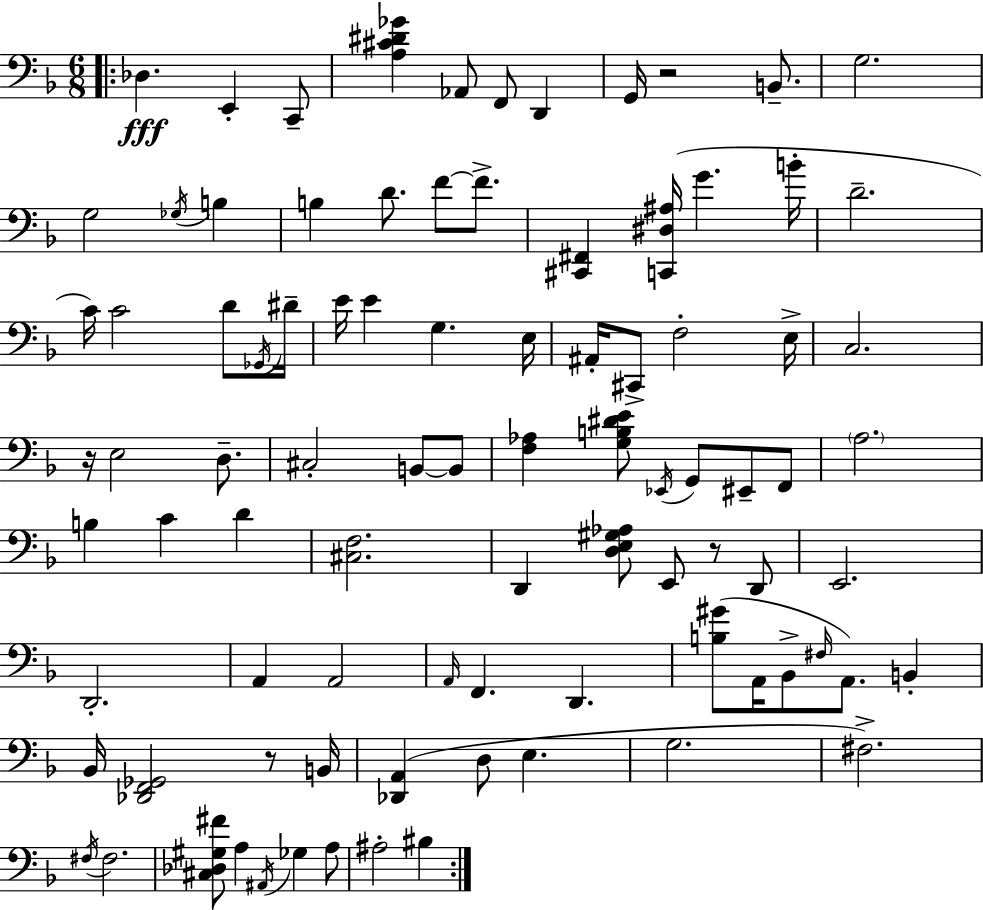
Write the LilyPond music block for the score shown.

{
  \clef bass
  \numericTimeSignature
  \time 6/8
  \key d \minor
  \repeat volta 2 { \bar ".|:" des4.\fff e,4-. c,8-- | <a cis' dis' ges'>4 aes,8 f,8 d,4 | g,16 r2 b,8.-- | g2. | \break g2 \acciaccatura { ges16 } b4 | b4 d'8. f'8~ f'8.-> | <cis, fis,>4 <c, dis ais>16( g'4. b'16-. | d'2.-- | \break c'16) c'2 d'8 \acciaccatura { ges,16 } dis'16-- | e'16 e'4 g4. e16 | ais,16-. cis,8-> f2-. e16-> | c2. | \break r16 e2 d8.-- | cis2-. b,8~ b,8 | <f aes>4 <g b dis' e'>8 \acciaccatura { ees,16 } g,8 eis,8-- f,8 | \parenthesize a2. | \break b4 c'4 d'4 | <cis f>2. | d,4 <d e gis aes>8 e,8 r8 d,8 | e,2. | \break d,2.-. | a,4 a,2 | \grace { a,16 } f,4. d,4. | <b gis'>8( a,16 bes,8-> \grace { fis16 }) a,8. b,4-. | \break bes,16 <des, f, ges,>2 r8 b,16 | <des, a,>4( d8 e4. | g2. | fis2.->) | \break \acciaccatura { fis16 } fis2. | <cis des gis fis'>8 a4 \acciaccatura { ais,16 } ges4 a8 | ais2-. bis4 | }
}